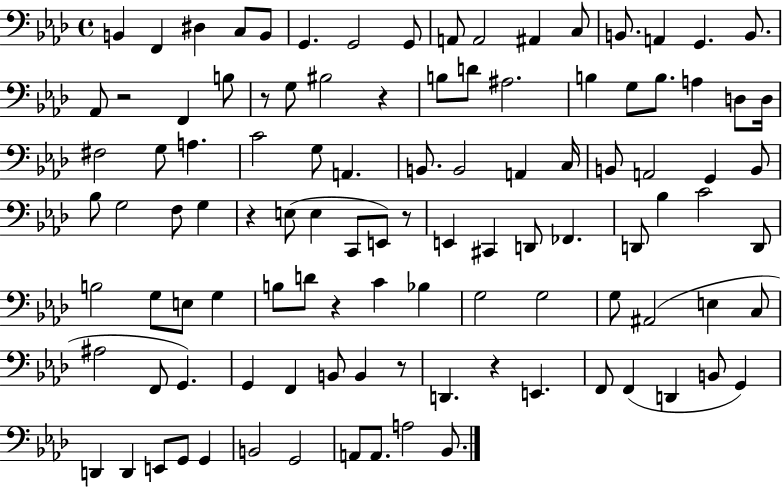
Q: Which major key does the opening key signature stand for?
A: Ab major